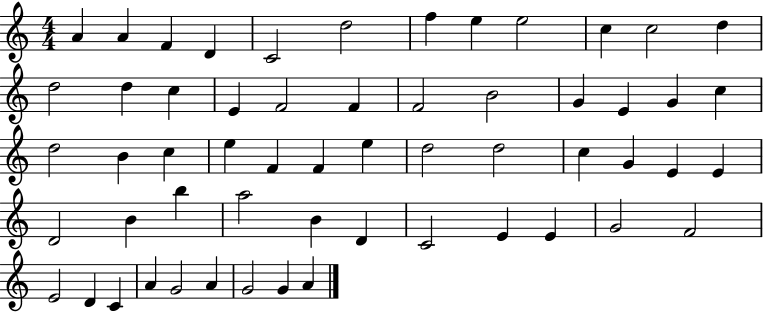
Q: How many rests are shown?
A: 0